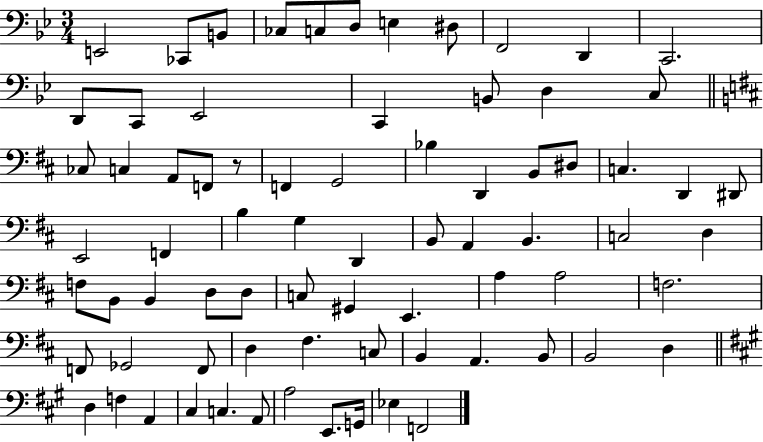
X:1
T:
M:3/4
L:1/8
K:Bb clef=bass
=E,,4 _C,, =B,, | _C, =C, D, =E,2 ^D, | F,,4 D,,2 | C,,6 |
D,, C,, E,,4 | C,,2 =B,, D,2 C, ||
K:D clef=bass
_C, =C,2 A,, =F,, z | =F,,2 G,,4 | _B,2 D,,2 =B,, ^D, | =C,3 D,,2 ^D,, |
E,,4 =F,,2 | B,2 G,2 D,,2 | B,, A,,2 B,,3 | =C,4 D,2 |
=F, B,, B,,2 D, D, | =C, ^G,,2 E,,3 | A,2 A,4 | =F,6 |
=F,, _G,,4 =F,, | D,2 F,3 =C, | B,,2 A,,3 B,, | B,,4 D,2 ||
K:A clef=bass
D,2 =F,2 A,,2 | C,2 =C,3 A,, | A,4 E,,3/2 =G,,/2 | _E,2 =F,,4 |]